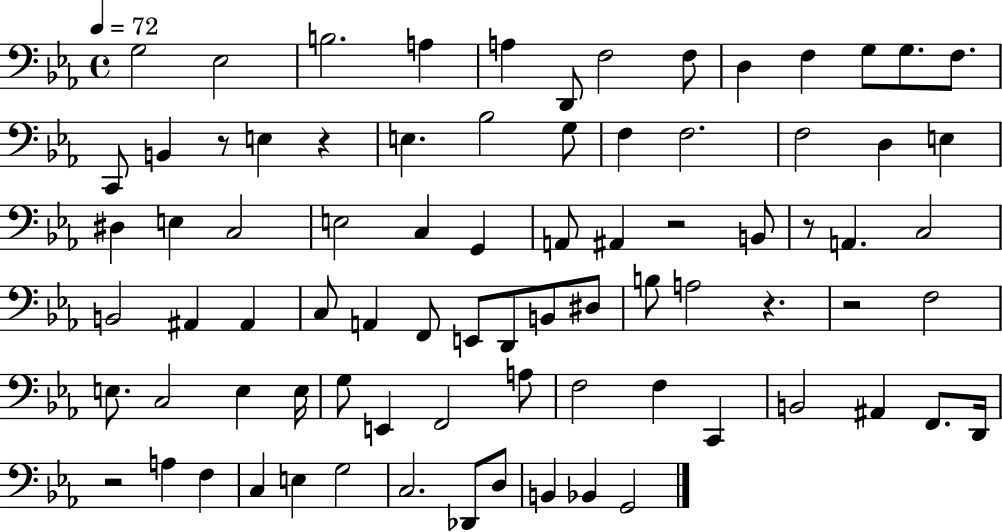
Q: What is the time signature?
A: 4/4